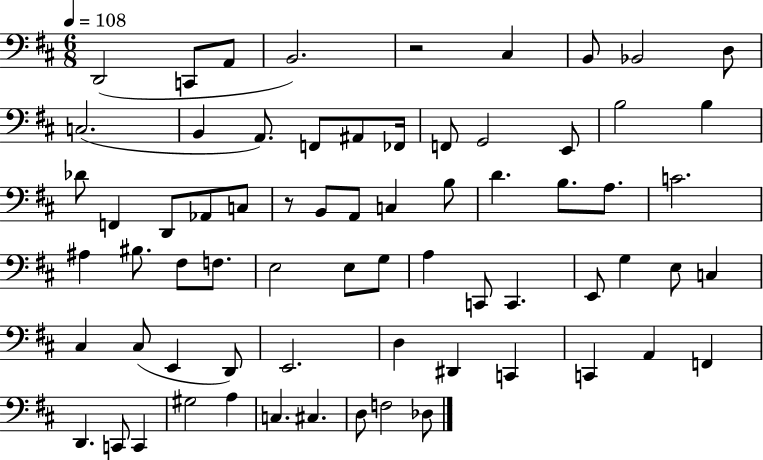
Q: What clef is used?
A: bass